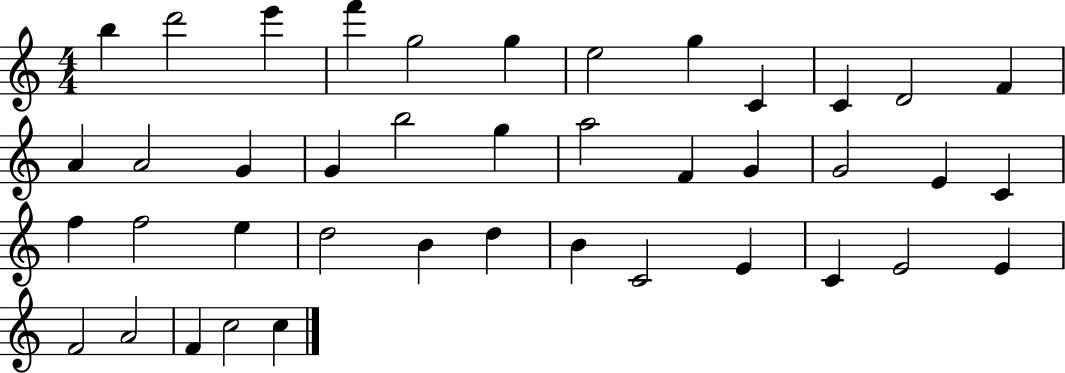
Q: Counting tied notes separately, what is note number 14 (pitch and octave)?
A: A4